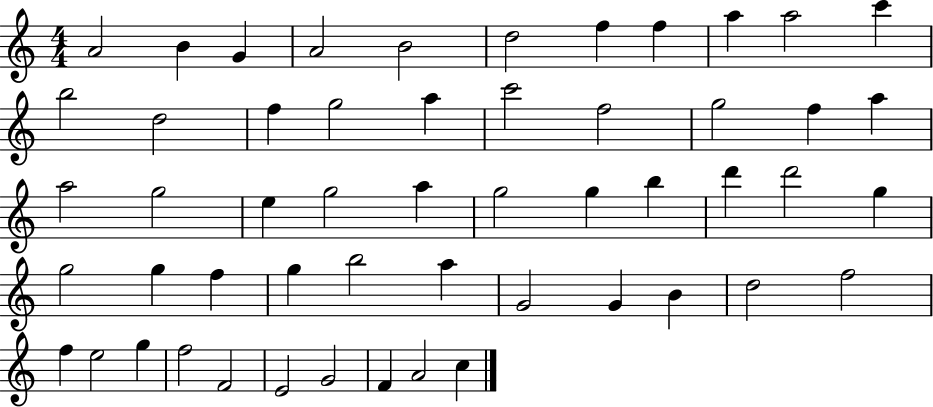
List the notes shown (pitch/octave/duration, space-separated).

A4/h B4/q G4/q A4/h B4/h D5/h F5/q F5/q A5/q A5/h C6/q B5/h D5/h F5/q G5/h A5/q C6/h F5/h G5/h F5/q A5/q A5/h G5/h E5/q G5/h A5/q G5/h G5/q B5/q D6/q D6/h G5/q G5/h G5/q F5/q G5/q B5/h A5/q G4/h G4/q B4/q D5/h F5/h F5/q E5/h G5/q F5/h F4/h E4/h G4/h F4/q A4/h C5/q